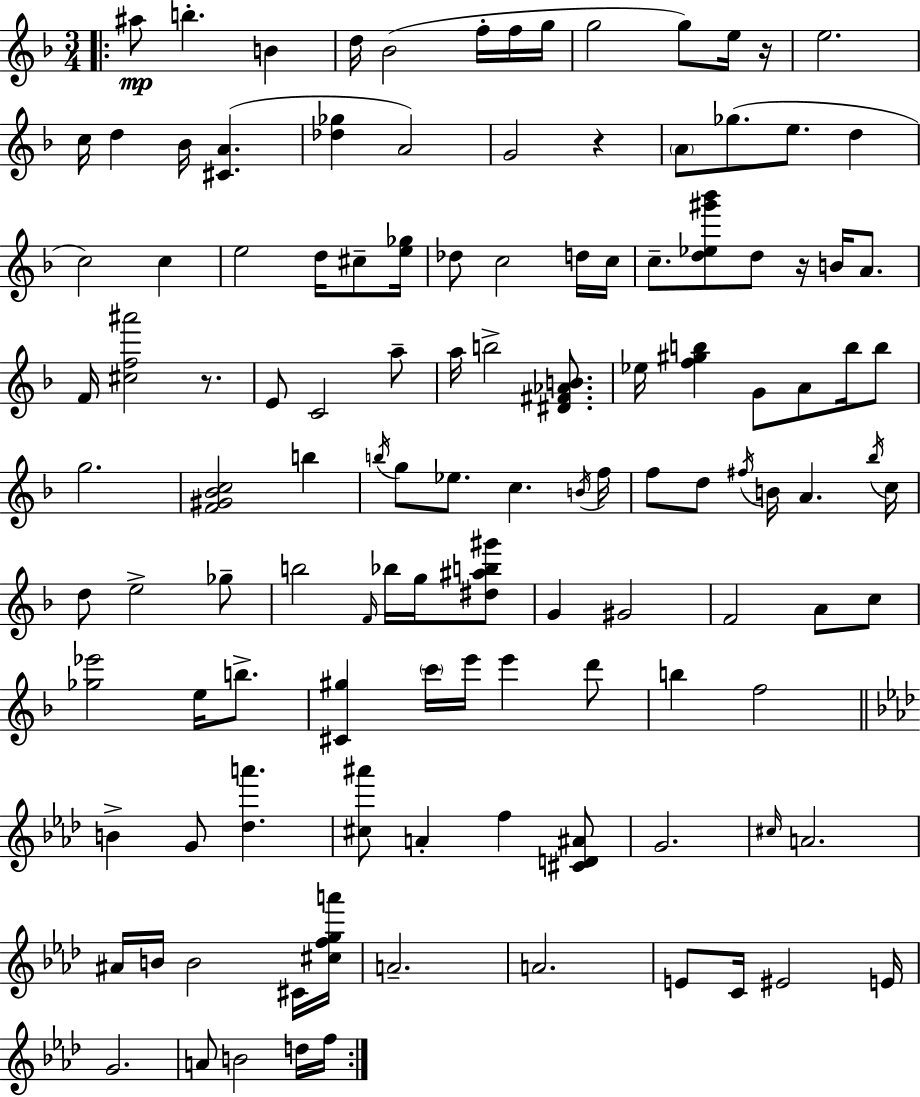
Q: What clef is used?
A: treble